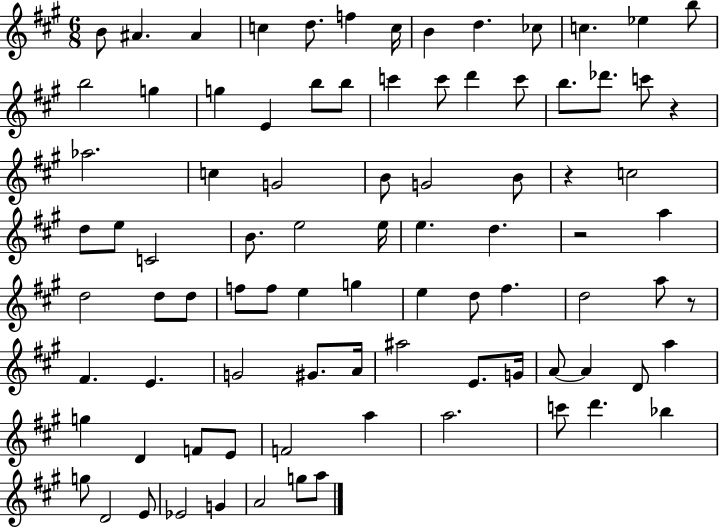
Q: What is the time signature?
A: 6/8